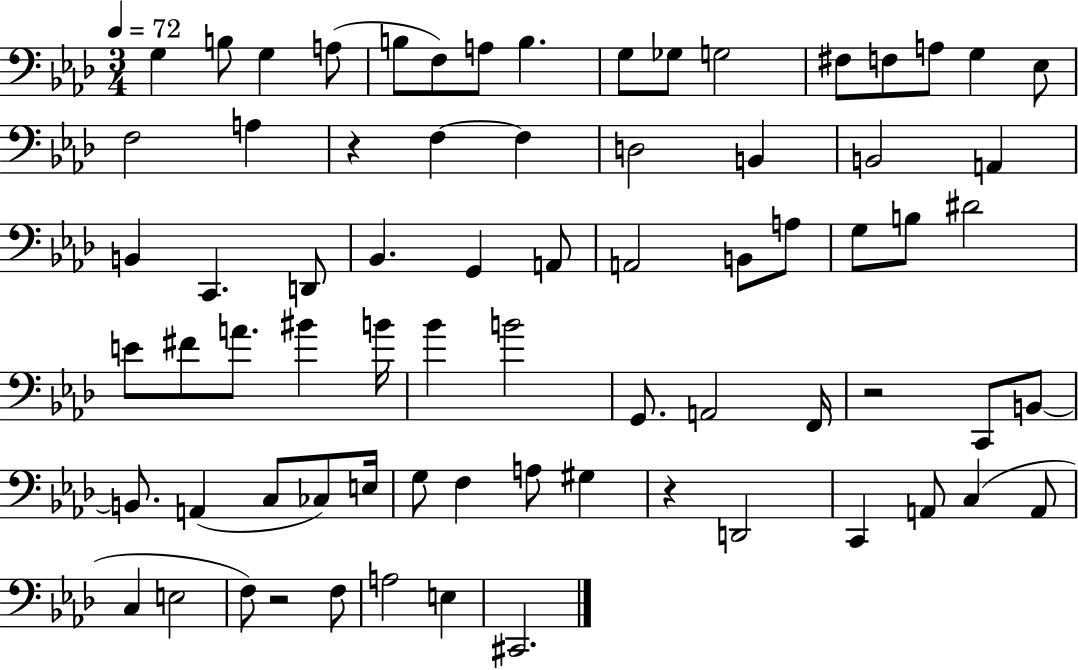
G3/q B3/e G3/q A3/e B3/e F3/e A3/e B3/q. G3/e Gb3/e G3/h F#3/e F3/e A3/e G3/q Eb3/e F3/h A3/q R/q F3/q F3/q D3/h B2/q B2/h A2/q B2/q C2/q. D2/e Bb2/q. G2/q A2/e A2/h B2/e A3/e G3/e B3/e D#4/h E4/e F#4/e A4/e. B#4/q B4/s Bb4/q B4/h G2/e. A2/h F2/s R/h C2/e B2/e B2/e. A2/q C3/e Cb3/e E3/s G3/e F3/q A3/e G#3/q R/q D2/h C2/q A2/e C3/q A2/e C3/q E3/h F3/e R/h F3/e A3/h E3/q C#2/h.